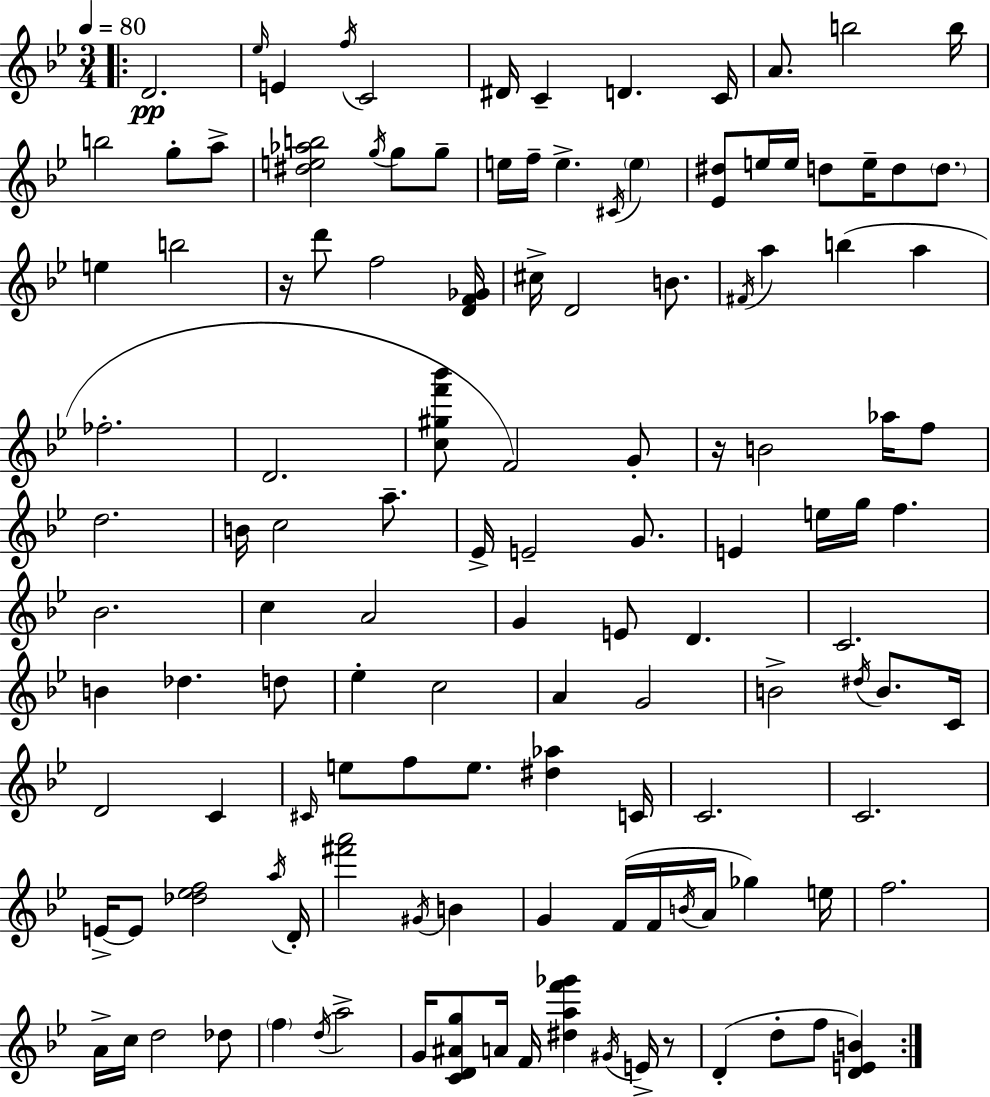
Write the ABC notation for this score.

X:1
T:
M:3/4
L:1/8
Q:1/4=80
K:Bb
|: !pp!D6 | {e/2} =E2 {/f/2} C4 | ^D/2 !tenuto!C2 =D3 C/2 | A3/2 =b4 =b/2 |
=b4 .g !accent!a | [^d=e_a=b]4 {/g/2} g !tenuto!g | =e/2 !tenuto!f/2 !accent!=e3 {/^C/2} =e2 | [E^d] =e/2 =e/2 =d !tenuto!=e/2 =d =d3/2 |
=e2 =b4 | z/2 d' f4 [DF_G]/2 | !accent!^c/2 D4 =B3/2 | {/^F/2} a2 (=b2 a2 |
._f6 | D6 | [c^gf'b'] F4) .=G | z/2 =B4 _a/2 f |
d6 | =B/2 c4 !tenuto!a3/2 | !accent!E/2 !tenuto!=E4 G3/2 | =E2 =e/2 g/2 f3 |
B6 | c2 A4 | G2 =E D3 | C6 |
=B2 _d3 =d | .e2 c4 | A2 G4 | !accent!=B4 {/^d/2} =B3/2 C/2 |
D4 C2 | {^C/2} =e f =e3/2 [^d_a]2 =C/2 | C6 | C6 |
!accent!=E/2- =E [_d_ef]4 {/a/2} .=D/2 | [^f'a']4 {/^G/2} =B2 | G2 (F/2 F/2 {/=B/2} A/2 _g2) =e/2 | f6 |
!accent!A/2 c/2 d4 _d | f2 {/d/2} !accent!a4 | G/2 [CD^Ag] =A/2 F/2 [^d=af'_g']2 {/^G/2} !accent!=E/2 z | (.D2 .d f [D=E=B]2) :|